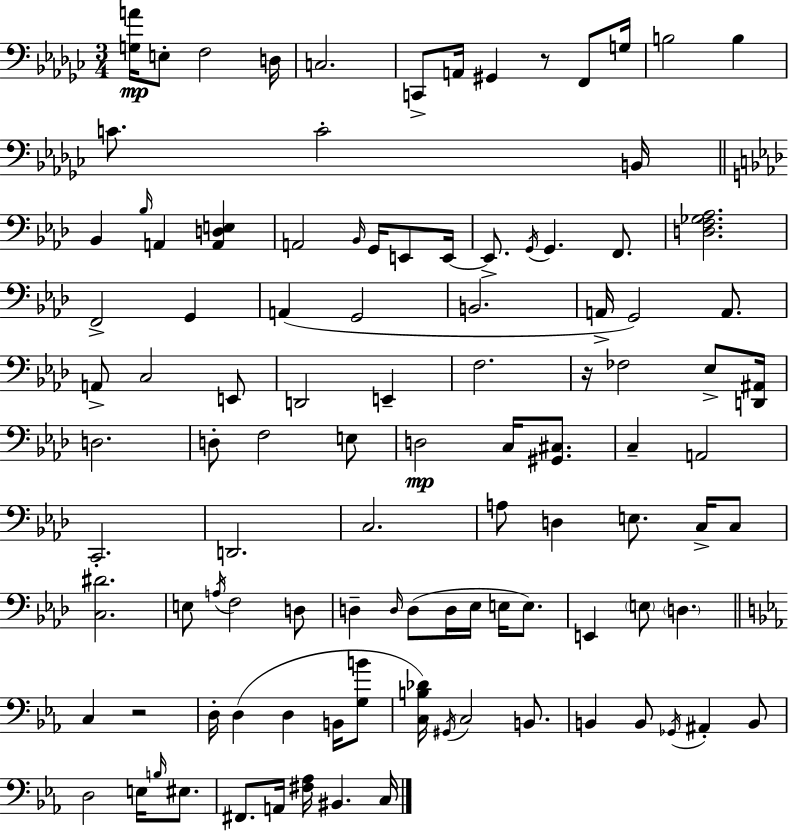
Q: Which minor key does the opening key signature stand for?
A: Eb minor